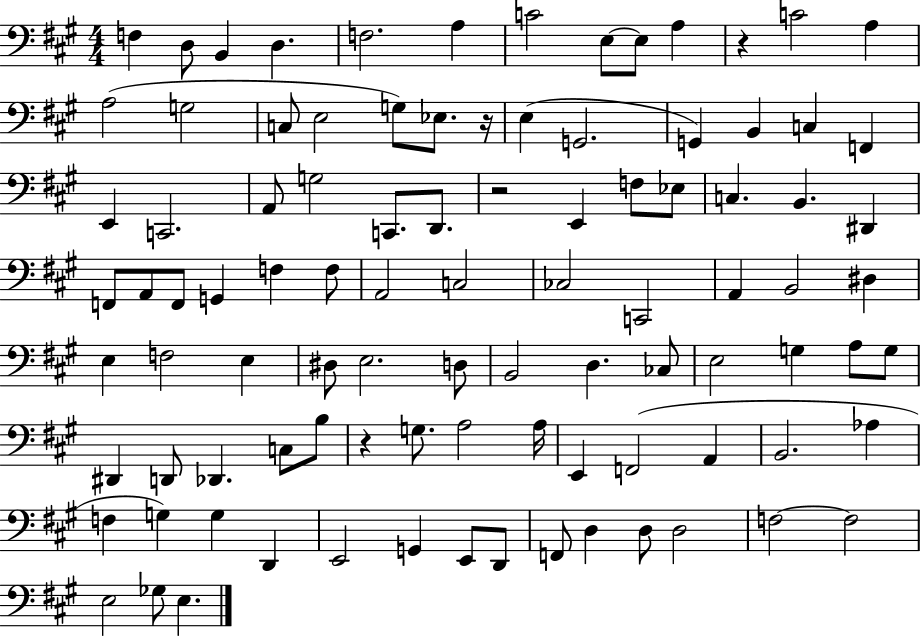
{
  \clef bass
  \numericTimeSignature
  \time 4/4
  \key a \major
  f4 d8 b,4 d4. | f2. a4 | c'2 e8~ e8 a4 | r4 c'2 a4 | \break a2( g2 | c8 e2 g8) ees8. r16 | e4( g,2. | g,4) b,4 c4 f,4 | \break e,4 c,2. | a,8 g2 c,8. d,8. | r2 e,4 f8 ees8 | c4. b,4. dis,4 | \break f,8 a,8 f,8 g,4 f4 f8 | a,2 c2 | ces2 c,2 | a,4 b,2 dis4 | \break e4 f2 e4 | dis8 e2. d8 | b,2 d4. ces8 | e2 g4 a8 g8 | \break dis,4 d,8 des,4. c8 b8 | r4 g8. a2 a16 | e,4 f,2( a,4 | b,2. aes4 | \break f4 g4) g4 d,4 | e,2 g,4 e,8 d,8 | f,8 d4 d8 d2 | f2~ f2 | \break e2 ges8 e4. | \bar "|."
}